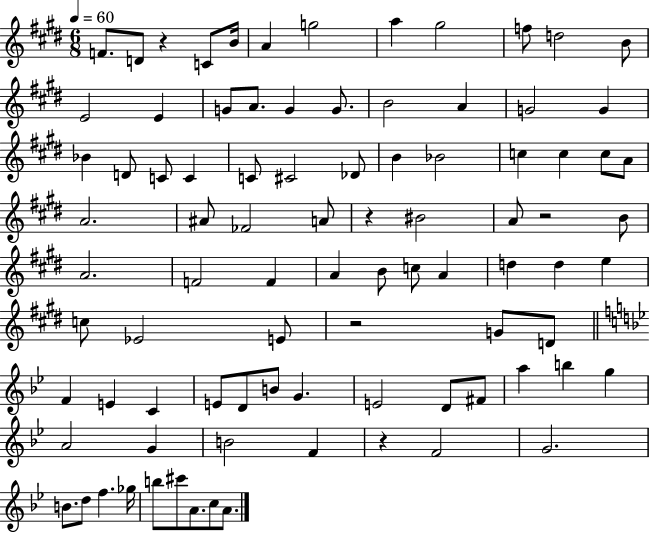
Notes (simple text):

F4/e. D4/e R/q C4/e B4/s A4/q G5/h A5/q G#5/h F5/e D5/h B4/e E4/h E4/q G4/e A4/e. G4/q G4/e. B4/h A4/q G4/h G4/q Bb4/q D4/e C4/e C4/q C4/e C#4/h Db4/e B4/q Bb4/h C5/q C5/q C5/e A4/e A4/h. A#4/e Fb4/h A4/e R/q B#4/h A4/e R/h B4/e A4/h. F4/h F4/q A4/q B4/e C5/e A4/q D5/q D5/q E5/q C5/e Eb4/h E4/e R/h G4/e D4/e F4/q E4/q C4/q E4/e D4/e B4/e G4/q. E4/h D4/e F#4/e A5/q B5/q G5/q A4/h G4/q B4/h F4/q R/q F4/h G4/h. B4/e. D5/e F5/q. Gb5/s B5/e C#6/e A4/e. C5/e A4/e.